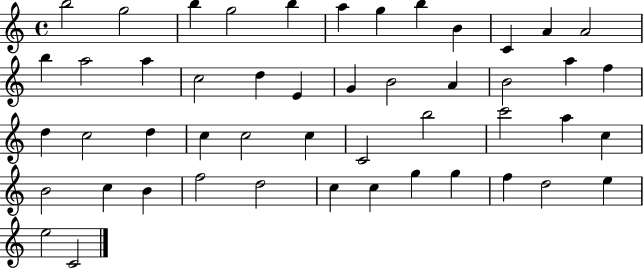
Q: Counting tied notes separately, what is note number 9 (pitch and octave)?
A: B4